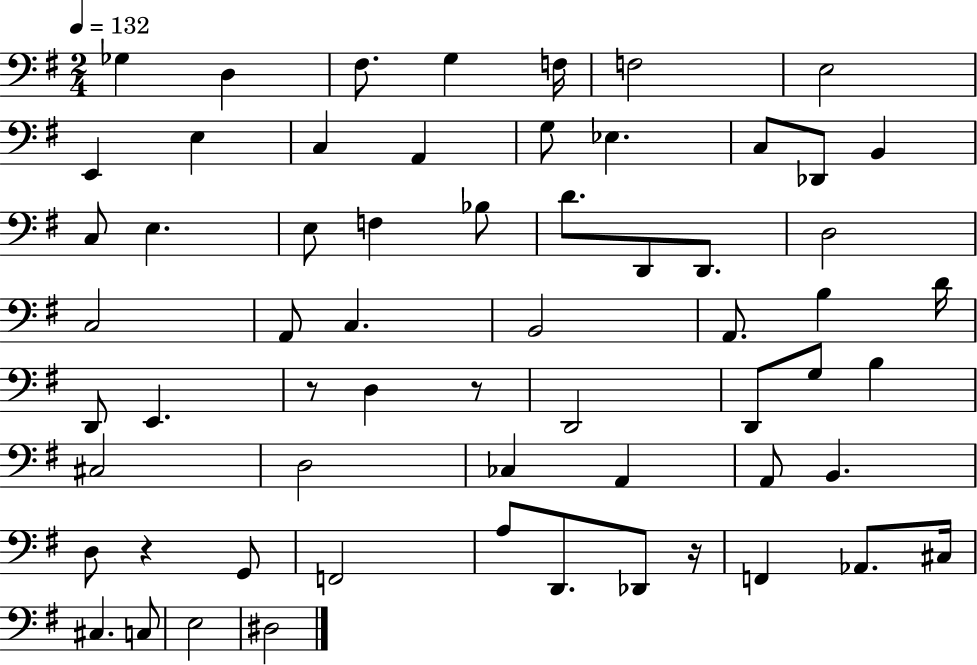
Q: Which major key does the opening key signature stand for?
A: G major